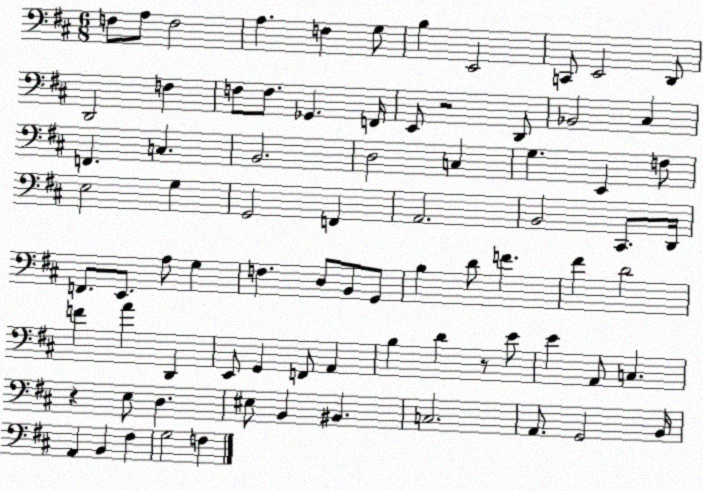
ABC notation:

X:1
T:
M:6/8
L:1/8
K:D clef=bass
=F, A, =F,4 | A,3 =F,2 G, | B,2 E,,4 | =C,, E,,4 D,, |
D,,4 =F,2 | =F, =F,3/2 _G,,3 =F,,/2 | E,, z4 D,, | _B,,4 C,2 |
=F,,3 =C,3 | B,,6 | D,4 =C,2 | G,3 E,,2 =F, |
E,4 G,2 | G,,4 =F,,2 | A,,6 | B,,4 C,,3/2 D,,/2 |
=F,,3/2 E,,3/2 A, G,2 | =F,3 D, B,, G,, | B,2 D =F3 | F2 D4 |
=F2 A2 D,,2 | E,, G,,2 =F,, A,,2 | B,2 D2 z E | E2 A,, =C,3 |
z2 E, D,3 | ^E, B,,2 ^B,,3 | =C,6 | A,,3/2 G,,4 B,,/2 |
A,,2 B,,2 F,2 | G,4 =F,2 |]